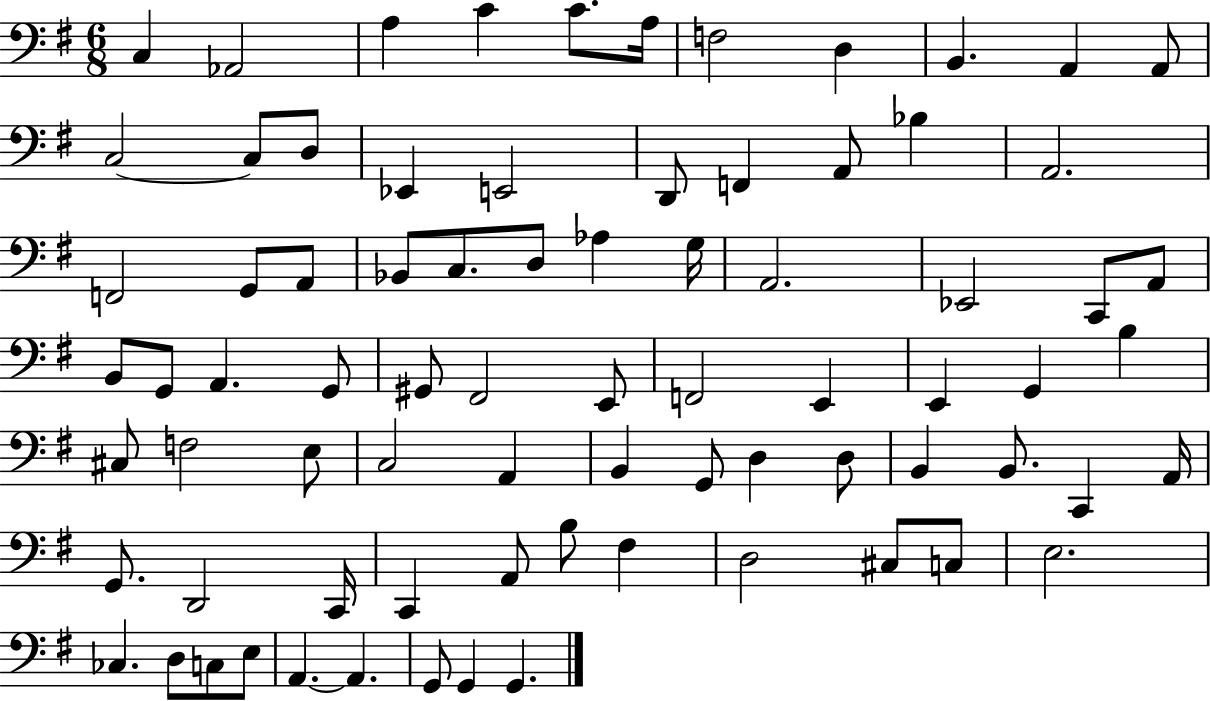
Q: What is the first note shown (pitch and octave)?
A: C3